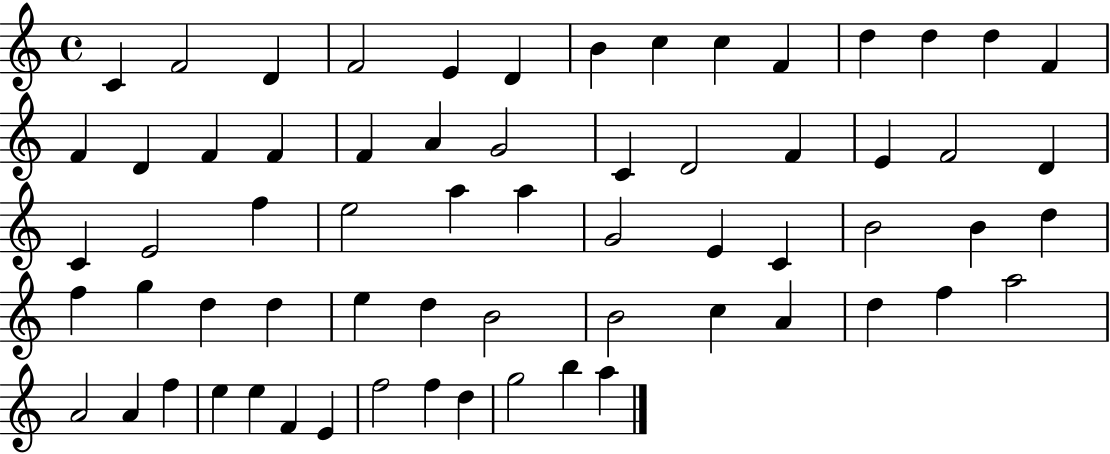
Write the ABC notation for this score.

X:1
T:
M:C
L:1/8
K:C
C2 F4 D2 | F4 E2 D2 | B2 c2 c2 F2 | d2 d2 d2 F2 |
F2 D2 F2 F2 | F2 A2 G4 | C2 D4 F2 | E2 F4 D2 |
C2 E4 f2 | e4 a2 a2 | G4 E2 C2 | B4 B2 d2 |
f2 g2 d2 d2 | e2 d2 B4 | B4 c2 A2 | d2 f2 a4 |
A4 A2 f2 | e2 e2 F2 E2 | f4 f2 d2 | g4 b2 a2 |]